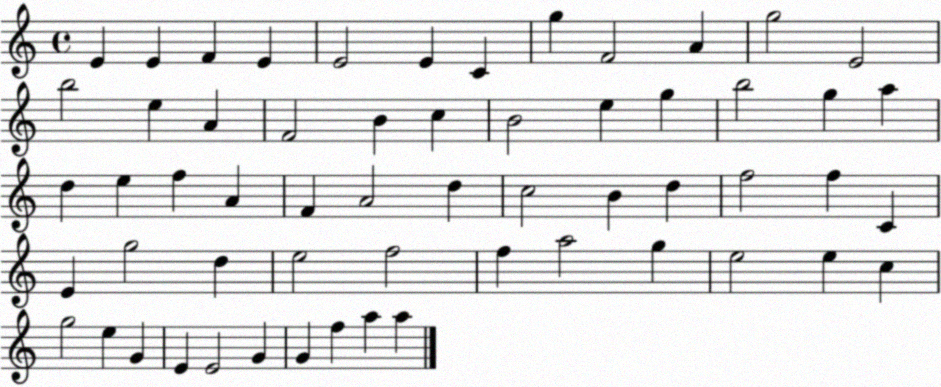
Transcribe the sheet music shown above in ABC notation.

X:1
T:
M:C
L:1/8
K:C
E2 E2 F2 E2 | E4 E2 C2 | g2 F4 A2 | g4 E4 |
b4 e2 A2 | F4 B2 c2 | B4 e2 g2 | b4 g2 a2 |
d2 e2 f2 A2 | F2 A4 d2 | c4 B2 d2 | f4 f2 C2 |
E2 g4 d2 | e4 f4 | f2 a4 g2 | e4 e2 c2 |
g4 e2 G2 | E2 E4 G2 | G2 f2 a2 a2 |]